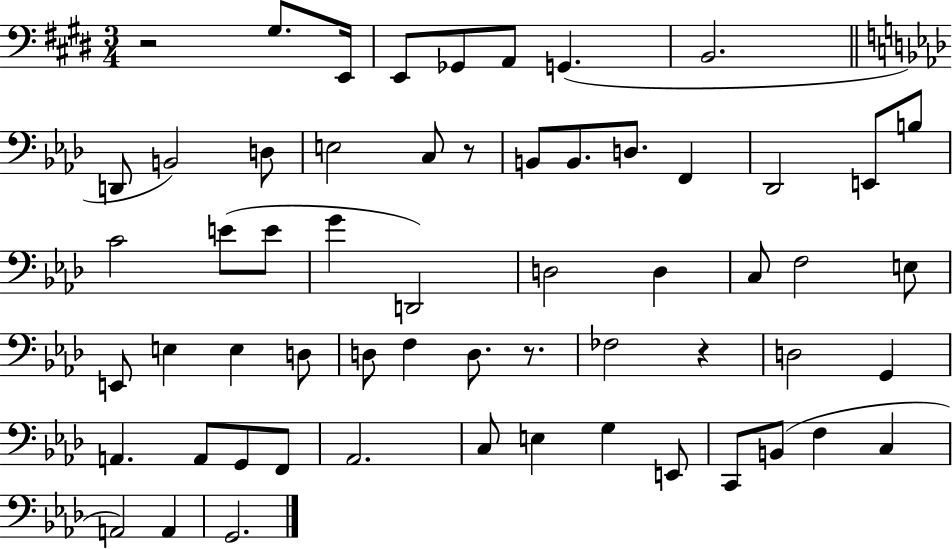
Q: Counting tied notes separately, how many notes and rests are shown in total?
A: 59